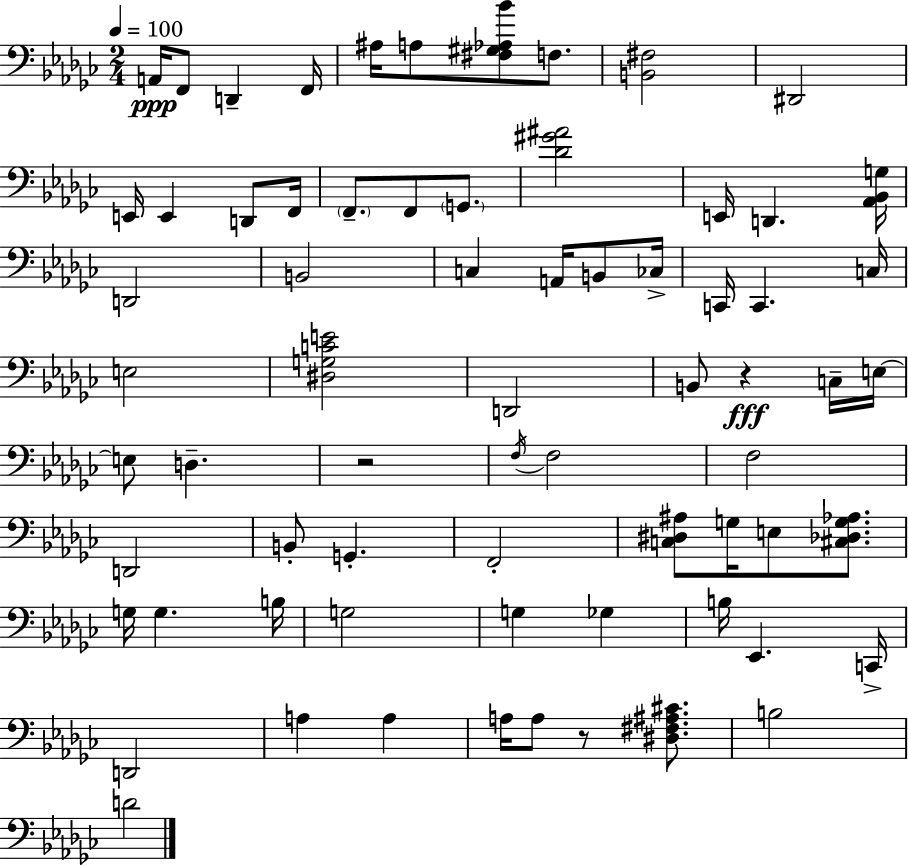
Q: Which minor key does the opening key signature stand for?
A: Eb minor